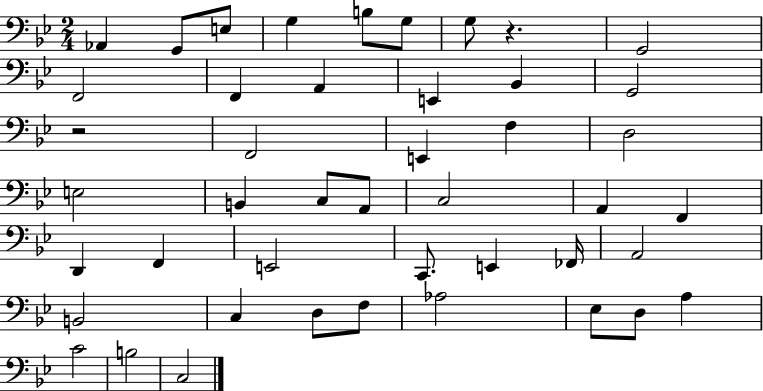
Ab2/q G2/e E3/e G3/q B3/e G3/e G3/e R/q. G2/h F2/h F2/q A2/q E2/q Bb2/q G2/h R/h F2/h E2/q F3/q D3/h E3/h B2/q C3/e A2/e C3/h A2/q F2/q D2/q F2/q E2/h C2/e. E2/q Fb2/s A2/h B2/h C3/q D3/e F3/e Ab3/h Eb3/e D3/e A3/q C4/h B3/h C3/h